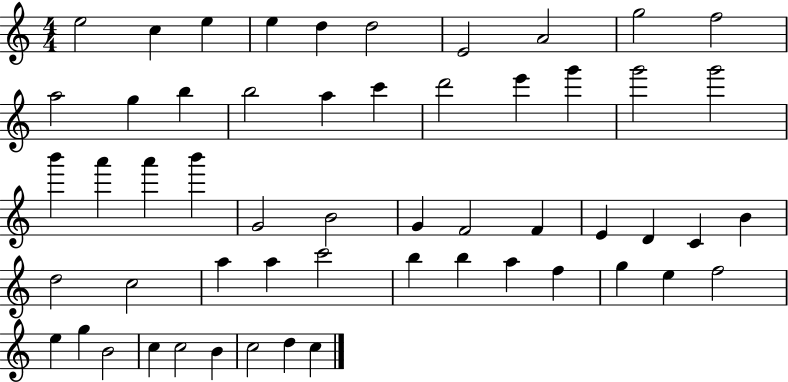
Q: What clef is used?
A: treble